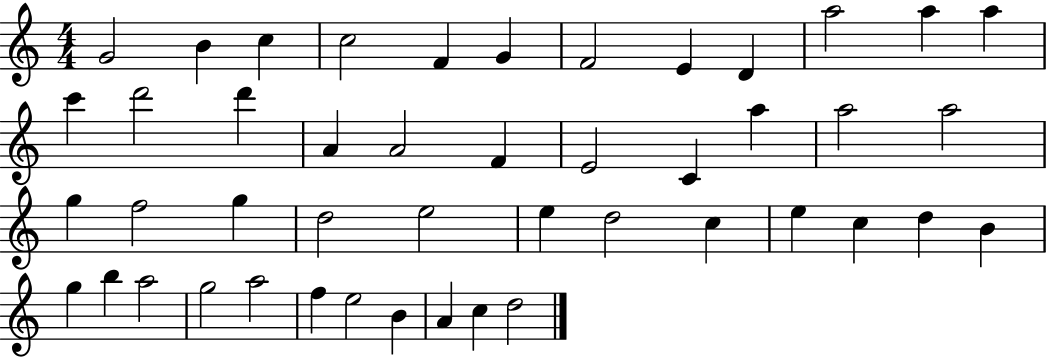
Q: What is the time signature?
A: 4/4